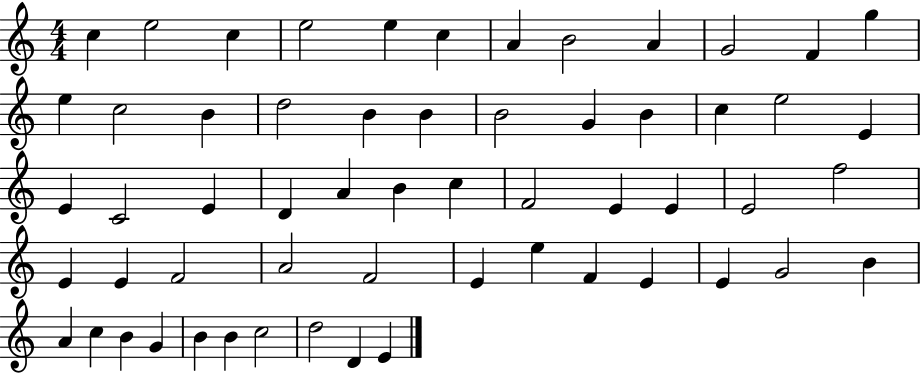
C5/q E5/h C5/q E5/h E5/q C5/q A4/q B4/h A4/q G4/h F4/q G5/q E5/q C5/h B4/q D5/h B4/q B4/q B4/h G4/q B4/q C5/q E5/h E4/q E4/q C4/h E4/q D4/q A4/q B4/q C5/q F4/h E4/q E4/q E4/h F5/h E4/q E4/q F4/h A4/h F4/h E4/q E5/q F4/q E4/q E4/q G4/h B4/q A4/q C5/q B4/q G4/q B4/q B4/q C5/h D5/h D4/q E4/q